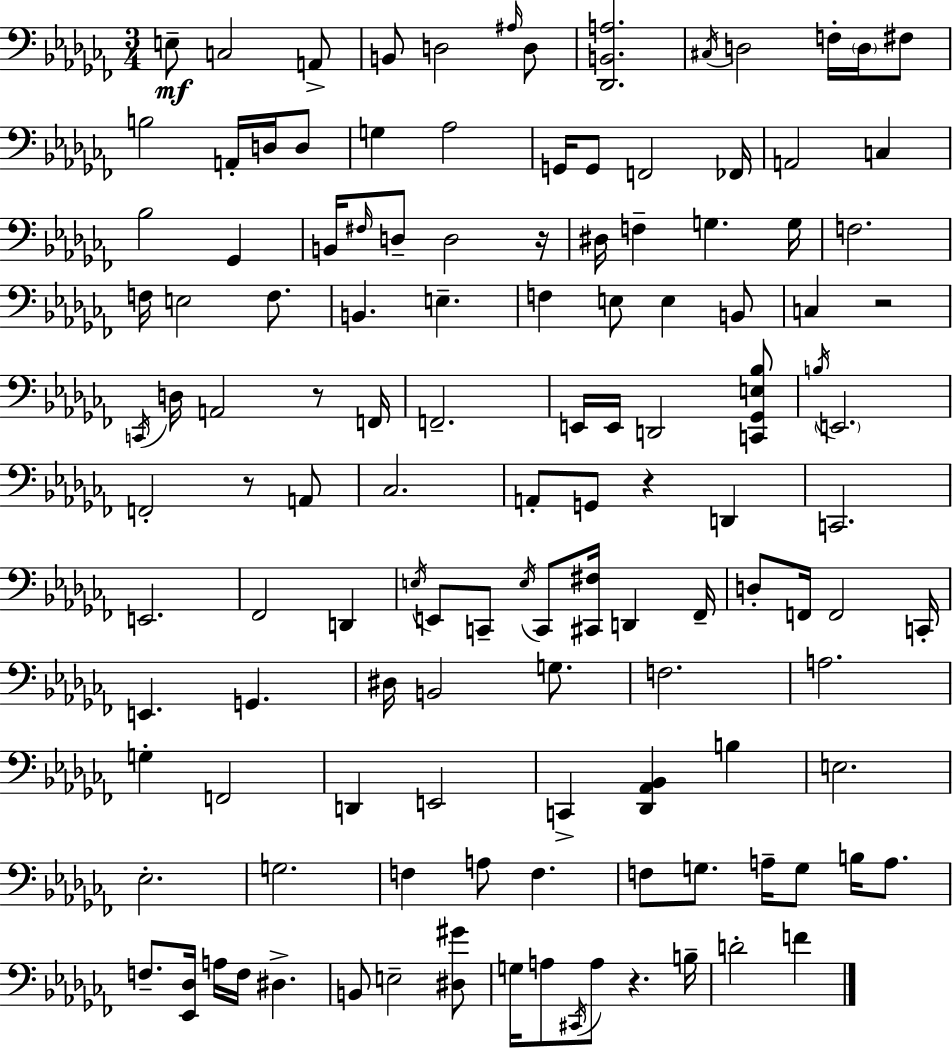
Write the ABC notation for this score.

X:1
T:
M:3/4
L:1/8
K:Abm clef=bass
!mf!!tenuto!=E, =C,4 !accent!=A,, | =B,, =D,4 {^A,/2} =D, | [D,,=B,,=A,]6 | {/^C,/2} =D,4 .=F,/2 =D,/2 ^F, |
=B,4 .=A,,/2 =D,/2 =D, | =G,2 A,4 | =G,,/2 =G,, =F,,4 _F,,/2 | =A,,4 =C,2 |
B,4 G,,2 | =B,,/2 {^F,/2} !tenuto!=D, =D,4 z/2 | ^D,/2 !tenuto!=F,2 =G,3 =G,/2 | =F,6 |
=F,/2 =E,4 =F,3/2 | =B,,3 !tenuto!=E,3 | =F,2 =E, =E,2 =B,, | =C,2 z4 |
{/=C,,/2} =D,/2 =A,,4 z =F,,/2 | !tenuto!=F,,6 | =E,,/2 =E,,/2 =D,,4 [=C,,G,,=E,B,] | {/=B,/2} =E,,6 |
.=F,,4 z =A,, | C,6 | .=A,, =G,, z2 =D,,2 | =C,,6 |
=E,,6 | F,,4 =D,,2 | {/=E,/2} =E,, !tenuto!=C,, {/=E,/2} =C,, [^C,,^F,]/2 =D,,2 !tenuto!_F,,/2 | .=D, =F,,/2 =F,,4 .=C,,/2 |
=E,,3 =G,,3 | ^D,/2 =B,,4 =G,3/2 | =F,6 | =A,6 |
.=G,2 =F,,4 | =D,,2 =E,,4 | !accent!=C,,2 [D,,A,,B,,]2 =B,2 | =E,6 |
.E,6 | =G,6 | =F,2 =A, =F,3 | =F, =G,3/2 !tenuto!=A,/2 =G, =B,/2 =A,3/2 |
!tenuto!=F,3/2 [E,,D,]/2 =A,/2 =F,/2 !accent!^D,3 | =B,, !tenuto!=E,4 [^D,^G] | =G,/2 =A, {/^C,,/2} =A, z3 !tenuto!=B,/2 | .=D4 =F2 |]